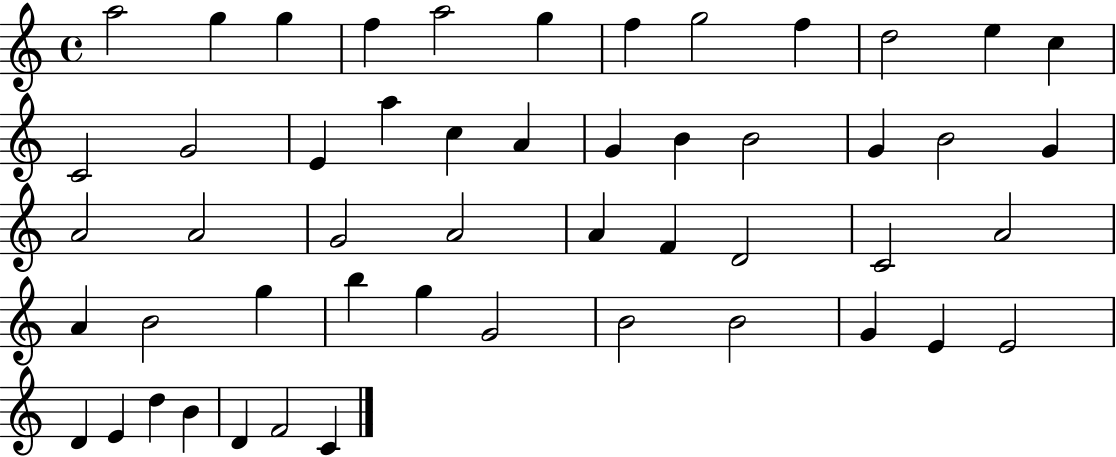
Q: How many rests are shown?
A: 0